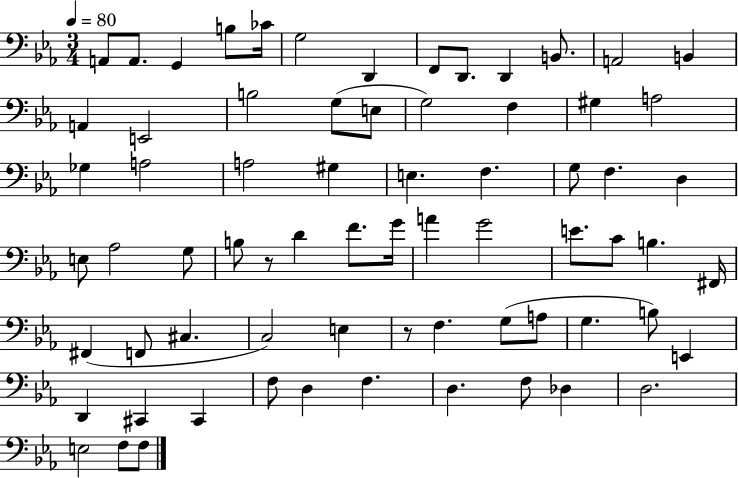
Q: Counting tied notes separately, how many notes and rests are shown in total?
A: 70